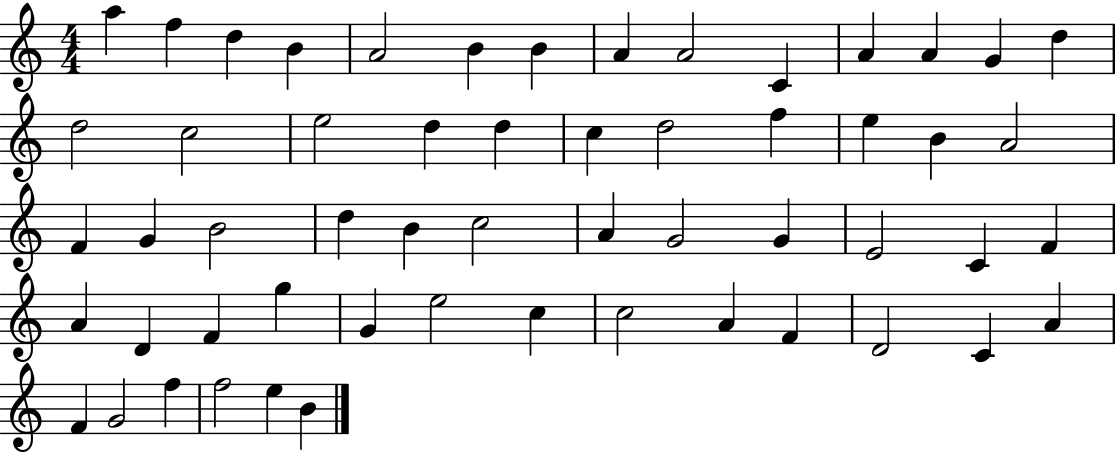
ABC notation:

X:1
T:
M:4/4
L:1/8
K:C
a2 f2 d2 B2 | A4 B2 B2 | A2 A4 C2 | A2 A2 G2 d2 |
d4 c4 | e4 d2 d2 | c2 d4 f2 | e2 B2 A4 |
F2 G2 B4 | d2 B2 c4 | A2 G4 G2 | E4 C2 F2 |
A2 D2 F2 g2 | G2 e4 c2 | c4 A2 F2 | D4 C2 A2 |
F2 G4 f2 | f4 e2 B2 |]